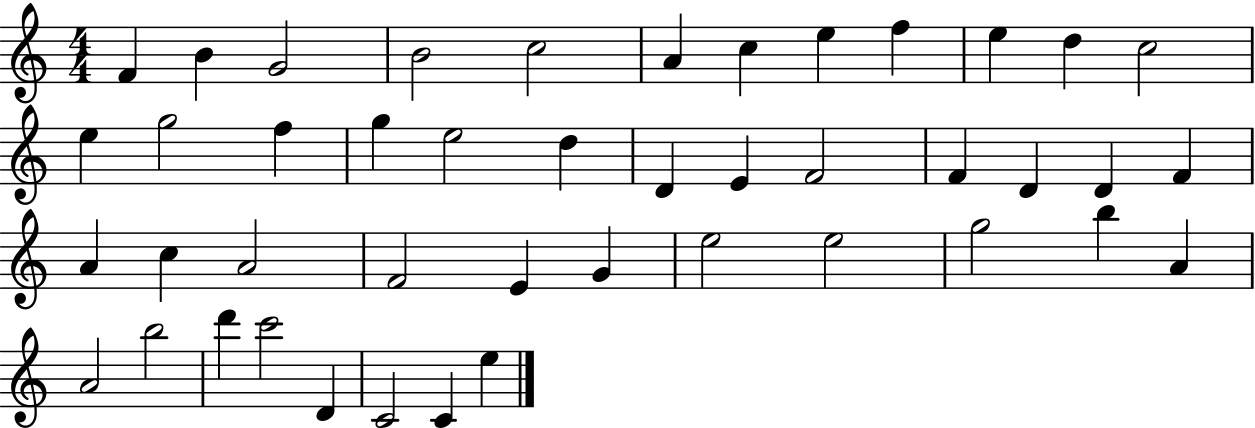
{
  \clef treble
  \numericTimeSignature
  \time 4/4
  \key c \major
  f'4 b'4 g'2 | b'2 c''2 | a'4 c''4 e''4 f''4 | e''4 d''4 c''2 | \break e''4 g''2 f''4 | g''4 e''2 d''4 | d'4 e'4 f'2 | f'4 d'4 d'4 f'4 | \break a'4 c''4 a'2 | f'2 e'4 g'4 | e''2 e''2 | g''2 b''4 a'4 | \break a'2 b''2 | d'''4 c'''2 d'4 | c'2 c'4 e''4 | \bar "|."
}